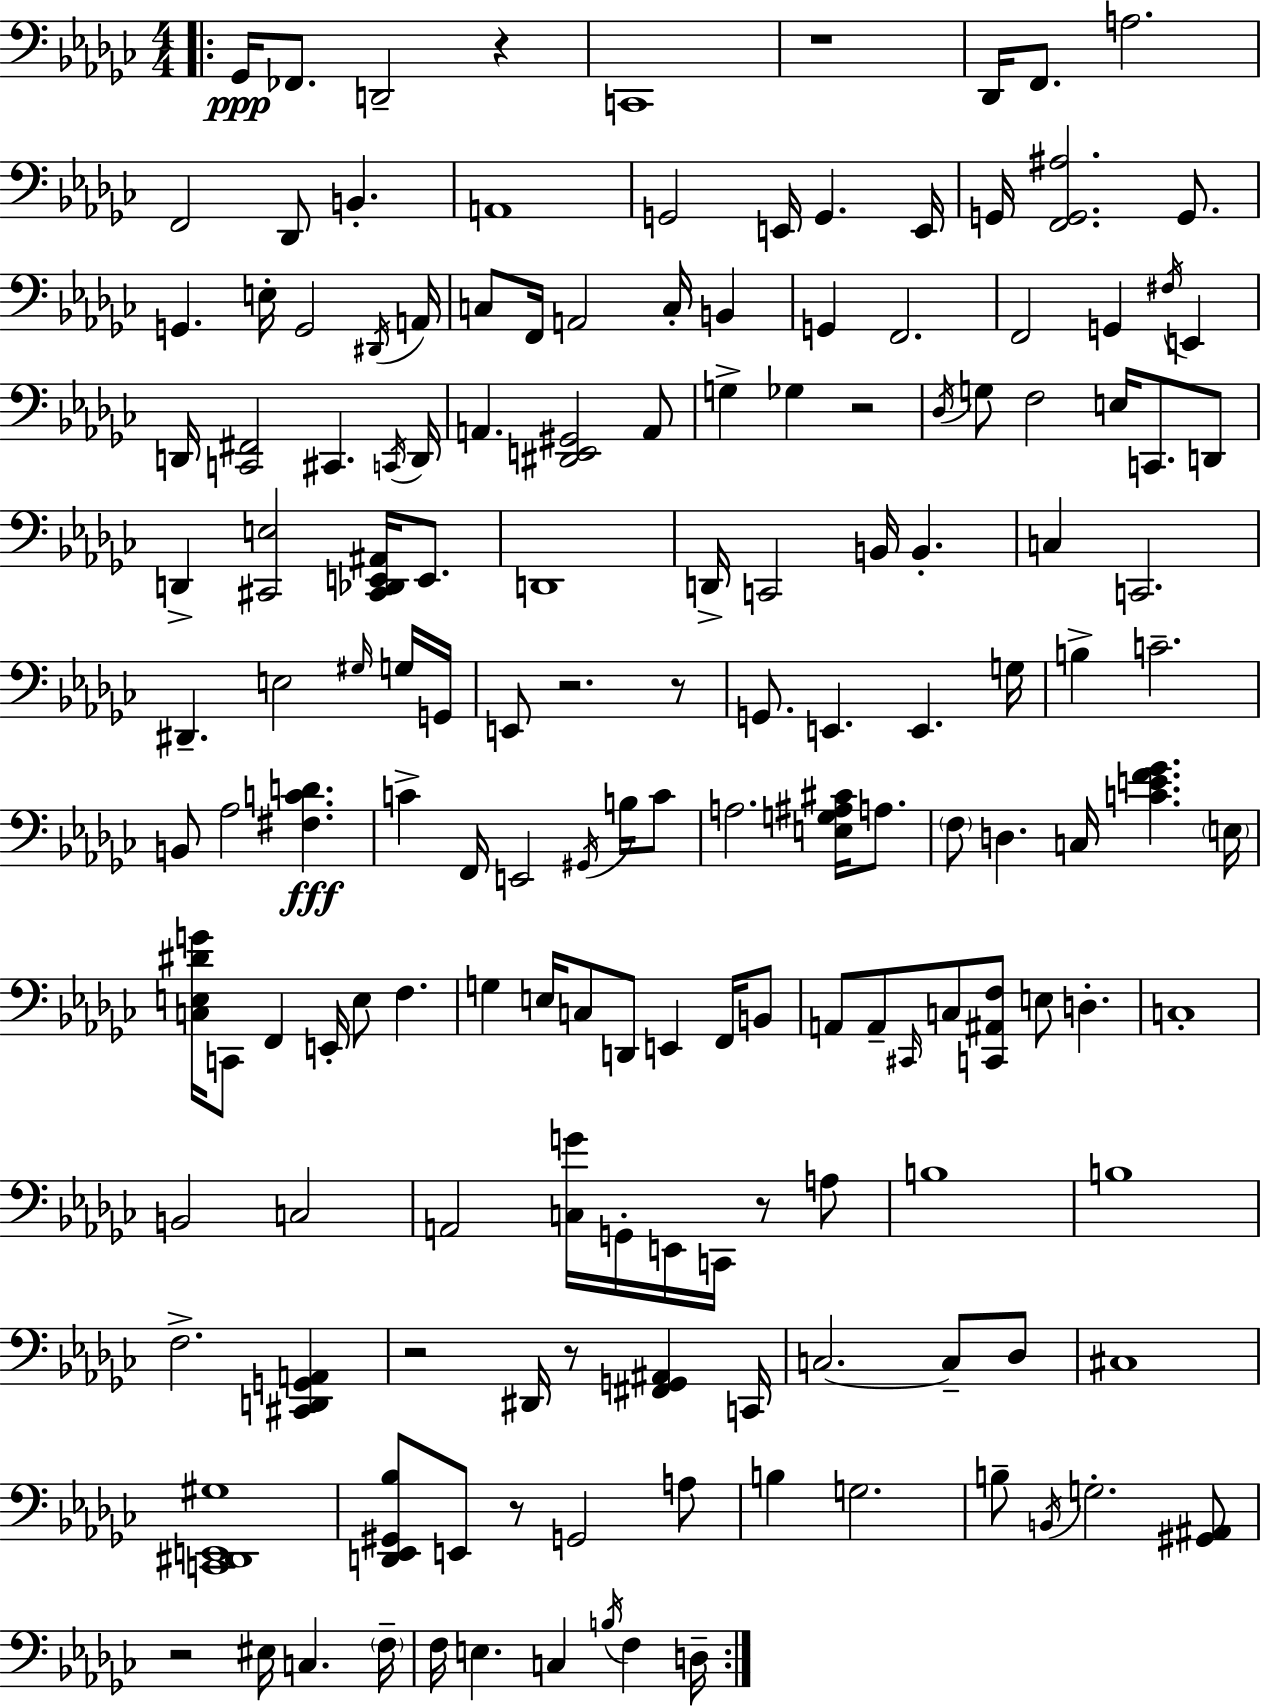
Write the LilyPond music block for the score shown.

{
  \clef bass
  \numericTimeSignature
  \time 4/4
  \key ees \minor
  \repeat volta 2 { \bar ".|:" ges,16\ppp fes,8. d,2-- r4 | c,1 | r1 | des,16 f,8. a2. | \break f,2 des,8 b,4.-. | a,1 | g,2 e,16 g,4. e,16 | g,16 <f, g, ais>2. g,8. | \break g,4. e16-. g,2 \acciaccatura { dis,16 } a,16 | c8 f,16 a,2 c16-. b,4 | g,4 f,2. | f,2 g,4 \acciaccatura { fis16 } e,4 | \break d,16 <c, fis,>2 cis,4. \acciaccatura { c,16 } d,16 | a,4. <dis, e, gis,>2 a,8 | g4-> ges4 r2 | \acciaccatura { des16 } g8 f2 e16 c,8. d,8 | \break d,4-> <cis, e>2 <cis, des, e, ais,>16 e,8. | d,1 | d,16-> c,2 b,16 b,4.-. | c4 c,2. | \break dis,4.-- e2 \grace { gis16 } g16 g,16 | e,8 r2. r8 | g,8. e,4. e,4. g16 | b4-> c'2.-- | \break b,8 aes2 <fis c' d'>4.\fff | c'4-> f,16 e,2 \acciaccatura { gis,16 } b16 c'8 | a2. <e g ais cis'>16 a8. | \parenthesize f8 d4. c16 <c' e' f' ges'>4. \parenthesize e16 | \break <c e dis' g'>16 c,8 f,4 e,16-. e8 f4. | g4 e16 c8 d,8 e,4 f,16 b,8 | a,8 a,8-- \grace { cis,16 } c8 <c, ais, f>8 e8 d4.-. | c1-. | \break b,2 c2 | a,2 <c g'>16 g,16-. e,16 c,16 r8 a8 | b1 | b1 | \break f2.-> <cis, d, g, a,>4 | r2 dis,16 r8 <fis, g, ais,>4 c,16 | c2.~ c8-- des8 | cis1 | \break <c, dis, e, gis>1 | <d, ees, gis, bes>8 e,8 r8 g,2 a8 | b4 g2. | b8-- \acciaccatura { b,16 } g2.-. <gis, ais,>8 | \break r2 eis16 c4. \parenthesize f16-- | f16 e4. c4 \acciaccatura { b16 } f4 d16-- | }
}